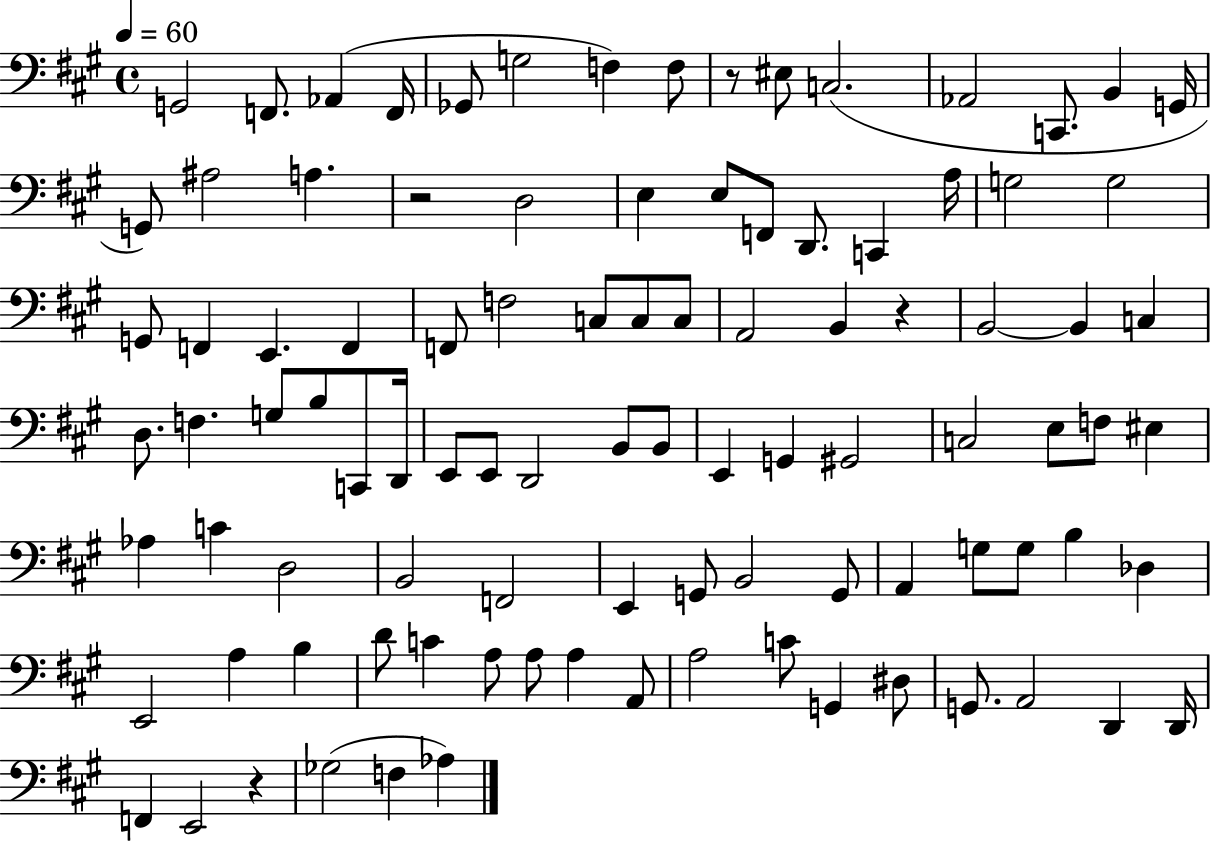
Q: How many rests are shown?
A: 4